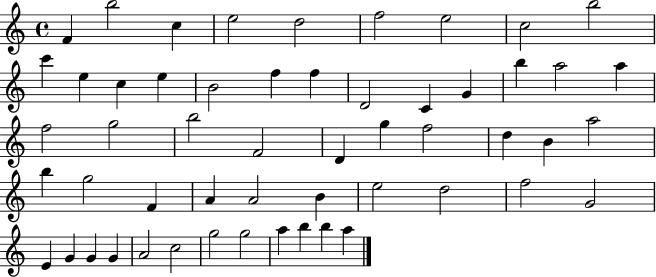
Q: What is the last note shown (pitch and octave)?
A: A5